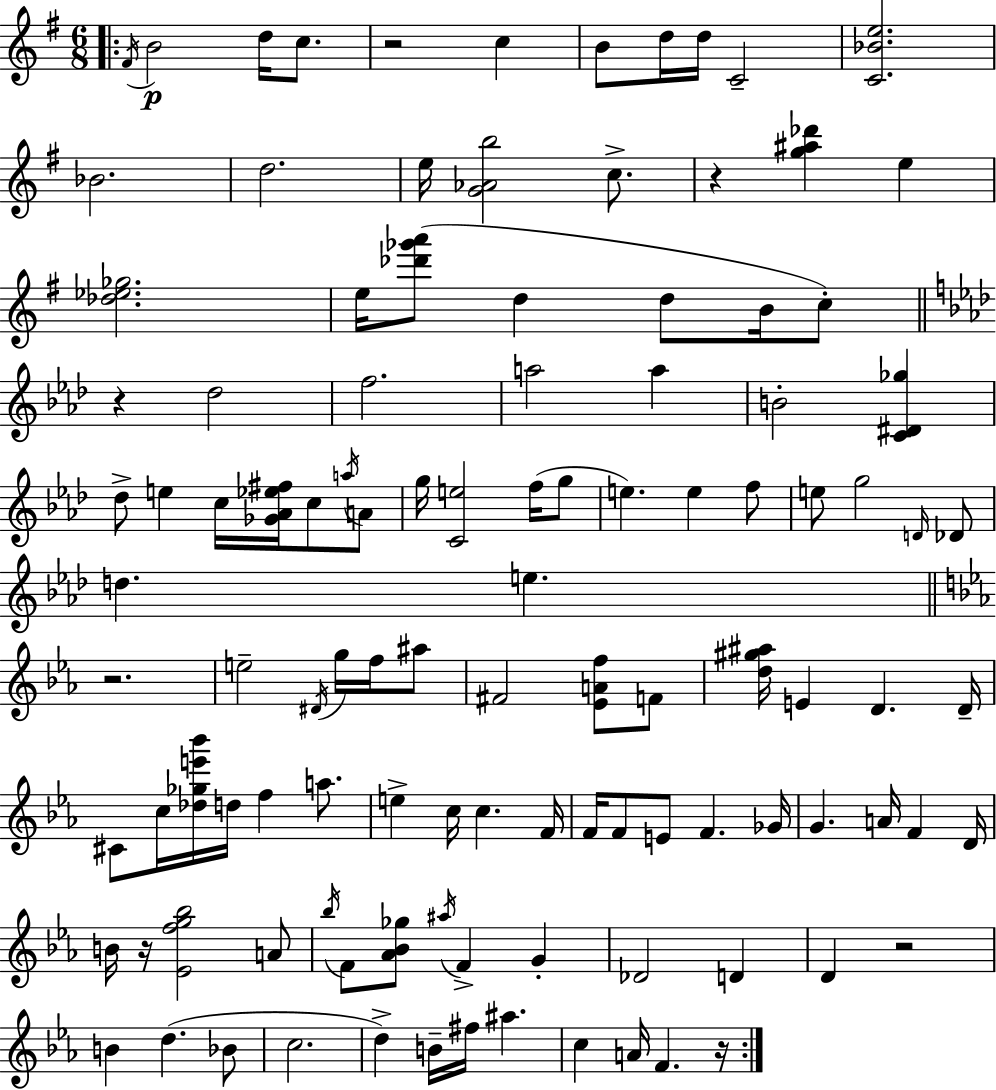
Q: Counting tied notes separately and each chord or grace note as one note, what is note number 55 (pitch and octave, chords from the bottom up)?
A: A#5